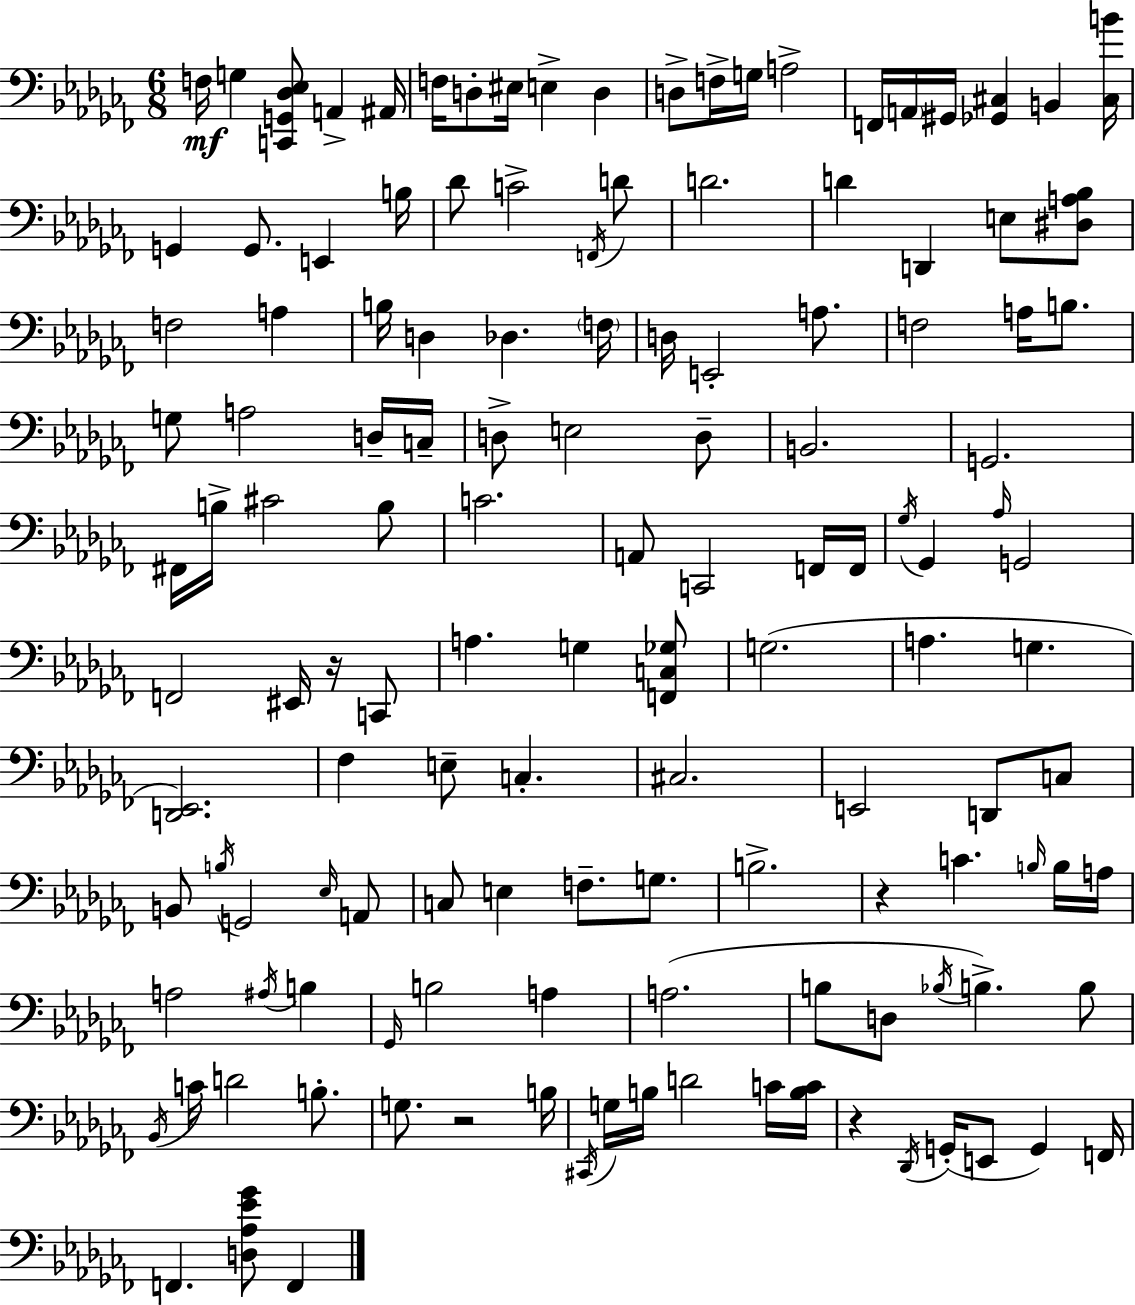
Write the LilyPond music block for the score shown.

{
  \clef bass
  \numericTimeSignature
  \time 6/8
  \key aes \minor
  f16\mf g4 <c, g, des ees>8 a,4-> ais,16 | f16 d8-. eis16 e4-> d4 | d8-> f16-> g16 a2-> | f,16 \parenthesize a,16 gis,16 <ges, cis>4 b,4 <cis b'>16 | \break g,4 g,8. e,4 b16 | des'8 c'2-> \acciaccatura { f,16 } d'8 | d'2. | d'4 d,4 e8 <dis a bes>8 | \break f2 a4 | b16 d4 des4. \parenthesize f16 | d16 e,2-. a8. | f2 a16 b8. | \break g8 a2 d16-- c16-- | d8-> e2 d8-- | b,2. | g,2. | \break fis,16 b16-> cis'2 b8 | c'2. | a,8 c,2 f,16 f,16 | \acciaccatura { ges16 } ges,4 \grace { aes16 } g,2 | \break f,2 eis,16 r16 c,8 | a4. g4 <f, c ges>8 | g2.( | a4. g4. | \break <d, ees,>2.) | fes4 e8-- c4.-. | cis2. | e,2 d,8 c8 | \break b,8 \acciaccatura { b16 } g,2 \grace { ees16 } a,8 | c8 e4 f8.-- g8. | b2.-> | r4 c'4. \grace { b16 } b16 a16 | \break a2 \acciaccatura { ais16 } b4 | \grace { ges,16 } b2 a4 | a2.( | b8 d8 \acciaccatura { bes16 } b4.->) b8 | \break \acciaccatura { bes,16 } c'16 d'2 b8.-. | g8. r2 b16 | \acciaccatura { cis,16 } g16 b16 d'2 c'16 <b c'>16 | r4 \acciaccatura { des,16 }( g,16-. e,8 g,4) f,16 | \break f,4. <d aes ees' ges'>8 f,4 | \bar "|."
}